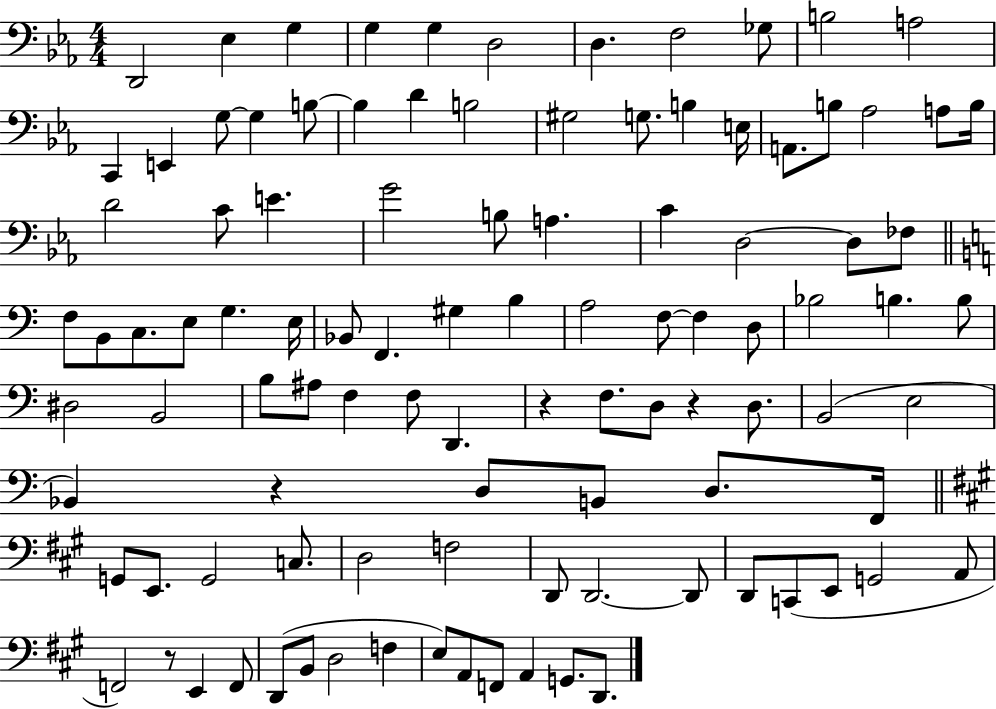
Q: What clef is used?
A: bass